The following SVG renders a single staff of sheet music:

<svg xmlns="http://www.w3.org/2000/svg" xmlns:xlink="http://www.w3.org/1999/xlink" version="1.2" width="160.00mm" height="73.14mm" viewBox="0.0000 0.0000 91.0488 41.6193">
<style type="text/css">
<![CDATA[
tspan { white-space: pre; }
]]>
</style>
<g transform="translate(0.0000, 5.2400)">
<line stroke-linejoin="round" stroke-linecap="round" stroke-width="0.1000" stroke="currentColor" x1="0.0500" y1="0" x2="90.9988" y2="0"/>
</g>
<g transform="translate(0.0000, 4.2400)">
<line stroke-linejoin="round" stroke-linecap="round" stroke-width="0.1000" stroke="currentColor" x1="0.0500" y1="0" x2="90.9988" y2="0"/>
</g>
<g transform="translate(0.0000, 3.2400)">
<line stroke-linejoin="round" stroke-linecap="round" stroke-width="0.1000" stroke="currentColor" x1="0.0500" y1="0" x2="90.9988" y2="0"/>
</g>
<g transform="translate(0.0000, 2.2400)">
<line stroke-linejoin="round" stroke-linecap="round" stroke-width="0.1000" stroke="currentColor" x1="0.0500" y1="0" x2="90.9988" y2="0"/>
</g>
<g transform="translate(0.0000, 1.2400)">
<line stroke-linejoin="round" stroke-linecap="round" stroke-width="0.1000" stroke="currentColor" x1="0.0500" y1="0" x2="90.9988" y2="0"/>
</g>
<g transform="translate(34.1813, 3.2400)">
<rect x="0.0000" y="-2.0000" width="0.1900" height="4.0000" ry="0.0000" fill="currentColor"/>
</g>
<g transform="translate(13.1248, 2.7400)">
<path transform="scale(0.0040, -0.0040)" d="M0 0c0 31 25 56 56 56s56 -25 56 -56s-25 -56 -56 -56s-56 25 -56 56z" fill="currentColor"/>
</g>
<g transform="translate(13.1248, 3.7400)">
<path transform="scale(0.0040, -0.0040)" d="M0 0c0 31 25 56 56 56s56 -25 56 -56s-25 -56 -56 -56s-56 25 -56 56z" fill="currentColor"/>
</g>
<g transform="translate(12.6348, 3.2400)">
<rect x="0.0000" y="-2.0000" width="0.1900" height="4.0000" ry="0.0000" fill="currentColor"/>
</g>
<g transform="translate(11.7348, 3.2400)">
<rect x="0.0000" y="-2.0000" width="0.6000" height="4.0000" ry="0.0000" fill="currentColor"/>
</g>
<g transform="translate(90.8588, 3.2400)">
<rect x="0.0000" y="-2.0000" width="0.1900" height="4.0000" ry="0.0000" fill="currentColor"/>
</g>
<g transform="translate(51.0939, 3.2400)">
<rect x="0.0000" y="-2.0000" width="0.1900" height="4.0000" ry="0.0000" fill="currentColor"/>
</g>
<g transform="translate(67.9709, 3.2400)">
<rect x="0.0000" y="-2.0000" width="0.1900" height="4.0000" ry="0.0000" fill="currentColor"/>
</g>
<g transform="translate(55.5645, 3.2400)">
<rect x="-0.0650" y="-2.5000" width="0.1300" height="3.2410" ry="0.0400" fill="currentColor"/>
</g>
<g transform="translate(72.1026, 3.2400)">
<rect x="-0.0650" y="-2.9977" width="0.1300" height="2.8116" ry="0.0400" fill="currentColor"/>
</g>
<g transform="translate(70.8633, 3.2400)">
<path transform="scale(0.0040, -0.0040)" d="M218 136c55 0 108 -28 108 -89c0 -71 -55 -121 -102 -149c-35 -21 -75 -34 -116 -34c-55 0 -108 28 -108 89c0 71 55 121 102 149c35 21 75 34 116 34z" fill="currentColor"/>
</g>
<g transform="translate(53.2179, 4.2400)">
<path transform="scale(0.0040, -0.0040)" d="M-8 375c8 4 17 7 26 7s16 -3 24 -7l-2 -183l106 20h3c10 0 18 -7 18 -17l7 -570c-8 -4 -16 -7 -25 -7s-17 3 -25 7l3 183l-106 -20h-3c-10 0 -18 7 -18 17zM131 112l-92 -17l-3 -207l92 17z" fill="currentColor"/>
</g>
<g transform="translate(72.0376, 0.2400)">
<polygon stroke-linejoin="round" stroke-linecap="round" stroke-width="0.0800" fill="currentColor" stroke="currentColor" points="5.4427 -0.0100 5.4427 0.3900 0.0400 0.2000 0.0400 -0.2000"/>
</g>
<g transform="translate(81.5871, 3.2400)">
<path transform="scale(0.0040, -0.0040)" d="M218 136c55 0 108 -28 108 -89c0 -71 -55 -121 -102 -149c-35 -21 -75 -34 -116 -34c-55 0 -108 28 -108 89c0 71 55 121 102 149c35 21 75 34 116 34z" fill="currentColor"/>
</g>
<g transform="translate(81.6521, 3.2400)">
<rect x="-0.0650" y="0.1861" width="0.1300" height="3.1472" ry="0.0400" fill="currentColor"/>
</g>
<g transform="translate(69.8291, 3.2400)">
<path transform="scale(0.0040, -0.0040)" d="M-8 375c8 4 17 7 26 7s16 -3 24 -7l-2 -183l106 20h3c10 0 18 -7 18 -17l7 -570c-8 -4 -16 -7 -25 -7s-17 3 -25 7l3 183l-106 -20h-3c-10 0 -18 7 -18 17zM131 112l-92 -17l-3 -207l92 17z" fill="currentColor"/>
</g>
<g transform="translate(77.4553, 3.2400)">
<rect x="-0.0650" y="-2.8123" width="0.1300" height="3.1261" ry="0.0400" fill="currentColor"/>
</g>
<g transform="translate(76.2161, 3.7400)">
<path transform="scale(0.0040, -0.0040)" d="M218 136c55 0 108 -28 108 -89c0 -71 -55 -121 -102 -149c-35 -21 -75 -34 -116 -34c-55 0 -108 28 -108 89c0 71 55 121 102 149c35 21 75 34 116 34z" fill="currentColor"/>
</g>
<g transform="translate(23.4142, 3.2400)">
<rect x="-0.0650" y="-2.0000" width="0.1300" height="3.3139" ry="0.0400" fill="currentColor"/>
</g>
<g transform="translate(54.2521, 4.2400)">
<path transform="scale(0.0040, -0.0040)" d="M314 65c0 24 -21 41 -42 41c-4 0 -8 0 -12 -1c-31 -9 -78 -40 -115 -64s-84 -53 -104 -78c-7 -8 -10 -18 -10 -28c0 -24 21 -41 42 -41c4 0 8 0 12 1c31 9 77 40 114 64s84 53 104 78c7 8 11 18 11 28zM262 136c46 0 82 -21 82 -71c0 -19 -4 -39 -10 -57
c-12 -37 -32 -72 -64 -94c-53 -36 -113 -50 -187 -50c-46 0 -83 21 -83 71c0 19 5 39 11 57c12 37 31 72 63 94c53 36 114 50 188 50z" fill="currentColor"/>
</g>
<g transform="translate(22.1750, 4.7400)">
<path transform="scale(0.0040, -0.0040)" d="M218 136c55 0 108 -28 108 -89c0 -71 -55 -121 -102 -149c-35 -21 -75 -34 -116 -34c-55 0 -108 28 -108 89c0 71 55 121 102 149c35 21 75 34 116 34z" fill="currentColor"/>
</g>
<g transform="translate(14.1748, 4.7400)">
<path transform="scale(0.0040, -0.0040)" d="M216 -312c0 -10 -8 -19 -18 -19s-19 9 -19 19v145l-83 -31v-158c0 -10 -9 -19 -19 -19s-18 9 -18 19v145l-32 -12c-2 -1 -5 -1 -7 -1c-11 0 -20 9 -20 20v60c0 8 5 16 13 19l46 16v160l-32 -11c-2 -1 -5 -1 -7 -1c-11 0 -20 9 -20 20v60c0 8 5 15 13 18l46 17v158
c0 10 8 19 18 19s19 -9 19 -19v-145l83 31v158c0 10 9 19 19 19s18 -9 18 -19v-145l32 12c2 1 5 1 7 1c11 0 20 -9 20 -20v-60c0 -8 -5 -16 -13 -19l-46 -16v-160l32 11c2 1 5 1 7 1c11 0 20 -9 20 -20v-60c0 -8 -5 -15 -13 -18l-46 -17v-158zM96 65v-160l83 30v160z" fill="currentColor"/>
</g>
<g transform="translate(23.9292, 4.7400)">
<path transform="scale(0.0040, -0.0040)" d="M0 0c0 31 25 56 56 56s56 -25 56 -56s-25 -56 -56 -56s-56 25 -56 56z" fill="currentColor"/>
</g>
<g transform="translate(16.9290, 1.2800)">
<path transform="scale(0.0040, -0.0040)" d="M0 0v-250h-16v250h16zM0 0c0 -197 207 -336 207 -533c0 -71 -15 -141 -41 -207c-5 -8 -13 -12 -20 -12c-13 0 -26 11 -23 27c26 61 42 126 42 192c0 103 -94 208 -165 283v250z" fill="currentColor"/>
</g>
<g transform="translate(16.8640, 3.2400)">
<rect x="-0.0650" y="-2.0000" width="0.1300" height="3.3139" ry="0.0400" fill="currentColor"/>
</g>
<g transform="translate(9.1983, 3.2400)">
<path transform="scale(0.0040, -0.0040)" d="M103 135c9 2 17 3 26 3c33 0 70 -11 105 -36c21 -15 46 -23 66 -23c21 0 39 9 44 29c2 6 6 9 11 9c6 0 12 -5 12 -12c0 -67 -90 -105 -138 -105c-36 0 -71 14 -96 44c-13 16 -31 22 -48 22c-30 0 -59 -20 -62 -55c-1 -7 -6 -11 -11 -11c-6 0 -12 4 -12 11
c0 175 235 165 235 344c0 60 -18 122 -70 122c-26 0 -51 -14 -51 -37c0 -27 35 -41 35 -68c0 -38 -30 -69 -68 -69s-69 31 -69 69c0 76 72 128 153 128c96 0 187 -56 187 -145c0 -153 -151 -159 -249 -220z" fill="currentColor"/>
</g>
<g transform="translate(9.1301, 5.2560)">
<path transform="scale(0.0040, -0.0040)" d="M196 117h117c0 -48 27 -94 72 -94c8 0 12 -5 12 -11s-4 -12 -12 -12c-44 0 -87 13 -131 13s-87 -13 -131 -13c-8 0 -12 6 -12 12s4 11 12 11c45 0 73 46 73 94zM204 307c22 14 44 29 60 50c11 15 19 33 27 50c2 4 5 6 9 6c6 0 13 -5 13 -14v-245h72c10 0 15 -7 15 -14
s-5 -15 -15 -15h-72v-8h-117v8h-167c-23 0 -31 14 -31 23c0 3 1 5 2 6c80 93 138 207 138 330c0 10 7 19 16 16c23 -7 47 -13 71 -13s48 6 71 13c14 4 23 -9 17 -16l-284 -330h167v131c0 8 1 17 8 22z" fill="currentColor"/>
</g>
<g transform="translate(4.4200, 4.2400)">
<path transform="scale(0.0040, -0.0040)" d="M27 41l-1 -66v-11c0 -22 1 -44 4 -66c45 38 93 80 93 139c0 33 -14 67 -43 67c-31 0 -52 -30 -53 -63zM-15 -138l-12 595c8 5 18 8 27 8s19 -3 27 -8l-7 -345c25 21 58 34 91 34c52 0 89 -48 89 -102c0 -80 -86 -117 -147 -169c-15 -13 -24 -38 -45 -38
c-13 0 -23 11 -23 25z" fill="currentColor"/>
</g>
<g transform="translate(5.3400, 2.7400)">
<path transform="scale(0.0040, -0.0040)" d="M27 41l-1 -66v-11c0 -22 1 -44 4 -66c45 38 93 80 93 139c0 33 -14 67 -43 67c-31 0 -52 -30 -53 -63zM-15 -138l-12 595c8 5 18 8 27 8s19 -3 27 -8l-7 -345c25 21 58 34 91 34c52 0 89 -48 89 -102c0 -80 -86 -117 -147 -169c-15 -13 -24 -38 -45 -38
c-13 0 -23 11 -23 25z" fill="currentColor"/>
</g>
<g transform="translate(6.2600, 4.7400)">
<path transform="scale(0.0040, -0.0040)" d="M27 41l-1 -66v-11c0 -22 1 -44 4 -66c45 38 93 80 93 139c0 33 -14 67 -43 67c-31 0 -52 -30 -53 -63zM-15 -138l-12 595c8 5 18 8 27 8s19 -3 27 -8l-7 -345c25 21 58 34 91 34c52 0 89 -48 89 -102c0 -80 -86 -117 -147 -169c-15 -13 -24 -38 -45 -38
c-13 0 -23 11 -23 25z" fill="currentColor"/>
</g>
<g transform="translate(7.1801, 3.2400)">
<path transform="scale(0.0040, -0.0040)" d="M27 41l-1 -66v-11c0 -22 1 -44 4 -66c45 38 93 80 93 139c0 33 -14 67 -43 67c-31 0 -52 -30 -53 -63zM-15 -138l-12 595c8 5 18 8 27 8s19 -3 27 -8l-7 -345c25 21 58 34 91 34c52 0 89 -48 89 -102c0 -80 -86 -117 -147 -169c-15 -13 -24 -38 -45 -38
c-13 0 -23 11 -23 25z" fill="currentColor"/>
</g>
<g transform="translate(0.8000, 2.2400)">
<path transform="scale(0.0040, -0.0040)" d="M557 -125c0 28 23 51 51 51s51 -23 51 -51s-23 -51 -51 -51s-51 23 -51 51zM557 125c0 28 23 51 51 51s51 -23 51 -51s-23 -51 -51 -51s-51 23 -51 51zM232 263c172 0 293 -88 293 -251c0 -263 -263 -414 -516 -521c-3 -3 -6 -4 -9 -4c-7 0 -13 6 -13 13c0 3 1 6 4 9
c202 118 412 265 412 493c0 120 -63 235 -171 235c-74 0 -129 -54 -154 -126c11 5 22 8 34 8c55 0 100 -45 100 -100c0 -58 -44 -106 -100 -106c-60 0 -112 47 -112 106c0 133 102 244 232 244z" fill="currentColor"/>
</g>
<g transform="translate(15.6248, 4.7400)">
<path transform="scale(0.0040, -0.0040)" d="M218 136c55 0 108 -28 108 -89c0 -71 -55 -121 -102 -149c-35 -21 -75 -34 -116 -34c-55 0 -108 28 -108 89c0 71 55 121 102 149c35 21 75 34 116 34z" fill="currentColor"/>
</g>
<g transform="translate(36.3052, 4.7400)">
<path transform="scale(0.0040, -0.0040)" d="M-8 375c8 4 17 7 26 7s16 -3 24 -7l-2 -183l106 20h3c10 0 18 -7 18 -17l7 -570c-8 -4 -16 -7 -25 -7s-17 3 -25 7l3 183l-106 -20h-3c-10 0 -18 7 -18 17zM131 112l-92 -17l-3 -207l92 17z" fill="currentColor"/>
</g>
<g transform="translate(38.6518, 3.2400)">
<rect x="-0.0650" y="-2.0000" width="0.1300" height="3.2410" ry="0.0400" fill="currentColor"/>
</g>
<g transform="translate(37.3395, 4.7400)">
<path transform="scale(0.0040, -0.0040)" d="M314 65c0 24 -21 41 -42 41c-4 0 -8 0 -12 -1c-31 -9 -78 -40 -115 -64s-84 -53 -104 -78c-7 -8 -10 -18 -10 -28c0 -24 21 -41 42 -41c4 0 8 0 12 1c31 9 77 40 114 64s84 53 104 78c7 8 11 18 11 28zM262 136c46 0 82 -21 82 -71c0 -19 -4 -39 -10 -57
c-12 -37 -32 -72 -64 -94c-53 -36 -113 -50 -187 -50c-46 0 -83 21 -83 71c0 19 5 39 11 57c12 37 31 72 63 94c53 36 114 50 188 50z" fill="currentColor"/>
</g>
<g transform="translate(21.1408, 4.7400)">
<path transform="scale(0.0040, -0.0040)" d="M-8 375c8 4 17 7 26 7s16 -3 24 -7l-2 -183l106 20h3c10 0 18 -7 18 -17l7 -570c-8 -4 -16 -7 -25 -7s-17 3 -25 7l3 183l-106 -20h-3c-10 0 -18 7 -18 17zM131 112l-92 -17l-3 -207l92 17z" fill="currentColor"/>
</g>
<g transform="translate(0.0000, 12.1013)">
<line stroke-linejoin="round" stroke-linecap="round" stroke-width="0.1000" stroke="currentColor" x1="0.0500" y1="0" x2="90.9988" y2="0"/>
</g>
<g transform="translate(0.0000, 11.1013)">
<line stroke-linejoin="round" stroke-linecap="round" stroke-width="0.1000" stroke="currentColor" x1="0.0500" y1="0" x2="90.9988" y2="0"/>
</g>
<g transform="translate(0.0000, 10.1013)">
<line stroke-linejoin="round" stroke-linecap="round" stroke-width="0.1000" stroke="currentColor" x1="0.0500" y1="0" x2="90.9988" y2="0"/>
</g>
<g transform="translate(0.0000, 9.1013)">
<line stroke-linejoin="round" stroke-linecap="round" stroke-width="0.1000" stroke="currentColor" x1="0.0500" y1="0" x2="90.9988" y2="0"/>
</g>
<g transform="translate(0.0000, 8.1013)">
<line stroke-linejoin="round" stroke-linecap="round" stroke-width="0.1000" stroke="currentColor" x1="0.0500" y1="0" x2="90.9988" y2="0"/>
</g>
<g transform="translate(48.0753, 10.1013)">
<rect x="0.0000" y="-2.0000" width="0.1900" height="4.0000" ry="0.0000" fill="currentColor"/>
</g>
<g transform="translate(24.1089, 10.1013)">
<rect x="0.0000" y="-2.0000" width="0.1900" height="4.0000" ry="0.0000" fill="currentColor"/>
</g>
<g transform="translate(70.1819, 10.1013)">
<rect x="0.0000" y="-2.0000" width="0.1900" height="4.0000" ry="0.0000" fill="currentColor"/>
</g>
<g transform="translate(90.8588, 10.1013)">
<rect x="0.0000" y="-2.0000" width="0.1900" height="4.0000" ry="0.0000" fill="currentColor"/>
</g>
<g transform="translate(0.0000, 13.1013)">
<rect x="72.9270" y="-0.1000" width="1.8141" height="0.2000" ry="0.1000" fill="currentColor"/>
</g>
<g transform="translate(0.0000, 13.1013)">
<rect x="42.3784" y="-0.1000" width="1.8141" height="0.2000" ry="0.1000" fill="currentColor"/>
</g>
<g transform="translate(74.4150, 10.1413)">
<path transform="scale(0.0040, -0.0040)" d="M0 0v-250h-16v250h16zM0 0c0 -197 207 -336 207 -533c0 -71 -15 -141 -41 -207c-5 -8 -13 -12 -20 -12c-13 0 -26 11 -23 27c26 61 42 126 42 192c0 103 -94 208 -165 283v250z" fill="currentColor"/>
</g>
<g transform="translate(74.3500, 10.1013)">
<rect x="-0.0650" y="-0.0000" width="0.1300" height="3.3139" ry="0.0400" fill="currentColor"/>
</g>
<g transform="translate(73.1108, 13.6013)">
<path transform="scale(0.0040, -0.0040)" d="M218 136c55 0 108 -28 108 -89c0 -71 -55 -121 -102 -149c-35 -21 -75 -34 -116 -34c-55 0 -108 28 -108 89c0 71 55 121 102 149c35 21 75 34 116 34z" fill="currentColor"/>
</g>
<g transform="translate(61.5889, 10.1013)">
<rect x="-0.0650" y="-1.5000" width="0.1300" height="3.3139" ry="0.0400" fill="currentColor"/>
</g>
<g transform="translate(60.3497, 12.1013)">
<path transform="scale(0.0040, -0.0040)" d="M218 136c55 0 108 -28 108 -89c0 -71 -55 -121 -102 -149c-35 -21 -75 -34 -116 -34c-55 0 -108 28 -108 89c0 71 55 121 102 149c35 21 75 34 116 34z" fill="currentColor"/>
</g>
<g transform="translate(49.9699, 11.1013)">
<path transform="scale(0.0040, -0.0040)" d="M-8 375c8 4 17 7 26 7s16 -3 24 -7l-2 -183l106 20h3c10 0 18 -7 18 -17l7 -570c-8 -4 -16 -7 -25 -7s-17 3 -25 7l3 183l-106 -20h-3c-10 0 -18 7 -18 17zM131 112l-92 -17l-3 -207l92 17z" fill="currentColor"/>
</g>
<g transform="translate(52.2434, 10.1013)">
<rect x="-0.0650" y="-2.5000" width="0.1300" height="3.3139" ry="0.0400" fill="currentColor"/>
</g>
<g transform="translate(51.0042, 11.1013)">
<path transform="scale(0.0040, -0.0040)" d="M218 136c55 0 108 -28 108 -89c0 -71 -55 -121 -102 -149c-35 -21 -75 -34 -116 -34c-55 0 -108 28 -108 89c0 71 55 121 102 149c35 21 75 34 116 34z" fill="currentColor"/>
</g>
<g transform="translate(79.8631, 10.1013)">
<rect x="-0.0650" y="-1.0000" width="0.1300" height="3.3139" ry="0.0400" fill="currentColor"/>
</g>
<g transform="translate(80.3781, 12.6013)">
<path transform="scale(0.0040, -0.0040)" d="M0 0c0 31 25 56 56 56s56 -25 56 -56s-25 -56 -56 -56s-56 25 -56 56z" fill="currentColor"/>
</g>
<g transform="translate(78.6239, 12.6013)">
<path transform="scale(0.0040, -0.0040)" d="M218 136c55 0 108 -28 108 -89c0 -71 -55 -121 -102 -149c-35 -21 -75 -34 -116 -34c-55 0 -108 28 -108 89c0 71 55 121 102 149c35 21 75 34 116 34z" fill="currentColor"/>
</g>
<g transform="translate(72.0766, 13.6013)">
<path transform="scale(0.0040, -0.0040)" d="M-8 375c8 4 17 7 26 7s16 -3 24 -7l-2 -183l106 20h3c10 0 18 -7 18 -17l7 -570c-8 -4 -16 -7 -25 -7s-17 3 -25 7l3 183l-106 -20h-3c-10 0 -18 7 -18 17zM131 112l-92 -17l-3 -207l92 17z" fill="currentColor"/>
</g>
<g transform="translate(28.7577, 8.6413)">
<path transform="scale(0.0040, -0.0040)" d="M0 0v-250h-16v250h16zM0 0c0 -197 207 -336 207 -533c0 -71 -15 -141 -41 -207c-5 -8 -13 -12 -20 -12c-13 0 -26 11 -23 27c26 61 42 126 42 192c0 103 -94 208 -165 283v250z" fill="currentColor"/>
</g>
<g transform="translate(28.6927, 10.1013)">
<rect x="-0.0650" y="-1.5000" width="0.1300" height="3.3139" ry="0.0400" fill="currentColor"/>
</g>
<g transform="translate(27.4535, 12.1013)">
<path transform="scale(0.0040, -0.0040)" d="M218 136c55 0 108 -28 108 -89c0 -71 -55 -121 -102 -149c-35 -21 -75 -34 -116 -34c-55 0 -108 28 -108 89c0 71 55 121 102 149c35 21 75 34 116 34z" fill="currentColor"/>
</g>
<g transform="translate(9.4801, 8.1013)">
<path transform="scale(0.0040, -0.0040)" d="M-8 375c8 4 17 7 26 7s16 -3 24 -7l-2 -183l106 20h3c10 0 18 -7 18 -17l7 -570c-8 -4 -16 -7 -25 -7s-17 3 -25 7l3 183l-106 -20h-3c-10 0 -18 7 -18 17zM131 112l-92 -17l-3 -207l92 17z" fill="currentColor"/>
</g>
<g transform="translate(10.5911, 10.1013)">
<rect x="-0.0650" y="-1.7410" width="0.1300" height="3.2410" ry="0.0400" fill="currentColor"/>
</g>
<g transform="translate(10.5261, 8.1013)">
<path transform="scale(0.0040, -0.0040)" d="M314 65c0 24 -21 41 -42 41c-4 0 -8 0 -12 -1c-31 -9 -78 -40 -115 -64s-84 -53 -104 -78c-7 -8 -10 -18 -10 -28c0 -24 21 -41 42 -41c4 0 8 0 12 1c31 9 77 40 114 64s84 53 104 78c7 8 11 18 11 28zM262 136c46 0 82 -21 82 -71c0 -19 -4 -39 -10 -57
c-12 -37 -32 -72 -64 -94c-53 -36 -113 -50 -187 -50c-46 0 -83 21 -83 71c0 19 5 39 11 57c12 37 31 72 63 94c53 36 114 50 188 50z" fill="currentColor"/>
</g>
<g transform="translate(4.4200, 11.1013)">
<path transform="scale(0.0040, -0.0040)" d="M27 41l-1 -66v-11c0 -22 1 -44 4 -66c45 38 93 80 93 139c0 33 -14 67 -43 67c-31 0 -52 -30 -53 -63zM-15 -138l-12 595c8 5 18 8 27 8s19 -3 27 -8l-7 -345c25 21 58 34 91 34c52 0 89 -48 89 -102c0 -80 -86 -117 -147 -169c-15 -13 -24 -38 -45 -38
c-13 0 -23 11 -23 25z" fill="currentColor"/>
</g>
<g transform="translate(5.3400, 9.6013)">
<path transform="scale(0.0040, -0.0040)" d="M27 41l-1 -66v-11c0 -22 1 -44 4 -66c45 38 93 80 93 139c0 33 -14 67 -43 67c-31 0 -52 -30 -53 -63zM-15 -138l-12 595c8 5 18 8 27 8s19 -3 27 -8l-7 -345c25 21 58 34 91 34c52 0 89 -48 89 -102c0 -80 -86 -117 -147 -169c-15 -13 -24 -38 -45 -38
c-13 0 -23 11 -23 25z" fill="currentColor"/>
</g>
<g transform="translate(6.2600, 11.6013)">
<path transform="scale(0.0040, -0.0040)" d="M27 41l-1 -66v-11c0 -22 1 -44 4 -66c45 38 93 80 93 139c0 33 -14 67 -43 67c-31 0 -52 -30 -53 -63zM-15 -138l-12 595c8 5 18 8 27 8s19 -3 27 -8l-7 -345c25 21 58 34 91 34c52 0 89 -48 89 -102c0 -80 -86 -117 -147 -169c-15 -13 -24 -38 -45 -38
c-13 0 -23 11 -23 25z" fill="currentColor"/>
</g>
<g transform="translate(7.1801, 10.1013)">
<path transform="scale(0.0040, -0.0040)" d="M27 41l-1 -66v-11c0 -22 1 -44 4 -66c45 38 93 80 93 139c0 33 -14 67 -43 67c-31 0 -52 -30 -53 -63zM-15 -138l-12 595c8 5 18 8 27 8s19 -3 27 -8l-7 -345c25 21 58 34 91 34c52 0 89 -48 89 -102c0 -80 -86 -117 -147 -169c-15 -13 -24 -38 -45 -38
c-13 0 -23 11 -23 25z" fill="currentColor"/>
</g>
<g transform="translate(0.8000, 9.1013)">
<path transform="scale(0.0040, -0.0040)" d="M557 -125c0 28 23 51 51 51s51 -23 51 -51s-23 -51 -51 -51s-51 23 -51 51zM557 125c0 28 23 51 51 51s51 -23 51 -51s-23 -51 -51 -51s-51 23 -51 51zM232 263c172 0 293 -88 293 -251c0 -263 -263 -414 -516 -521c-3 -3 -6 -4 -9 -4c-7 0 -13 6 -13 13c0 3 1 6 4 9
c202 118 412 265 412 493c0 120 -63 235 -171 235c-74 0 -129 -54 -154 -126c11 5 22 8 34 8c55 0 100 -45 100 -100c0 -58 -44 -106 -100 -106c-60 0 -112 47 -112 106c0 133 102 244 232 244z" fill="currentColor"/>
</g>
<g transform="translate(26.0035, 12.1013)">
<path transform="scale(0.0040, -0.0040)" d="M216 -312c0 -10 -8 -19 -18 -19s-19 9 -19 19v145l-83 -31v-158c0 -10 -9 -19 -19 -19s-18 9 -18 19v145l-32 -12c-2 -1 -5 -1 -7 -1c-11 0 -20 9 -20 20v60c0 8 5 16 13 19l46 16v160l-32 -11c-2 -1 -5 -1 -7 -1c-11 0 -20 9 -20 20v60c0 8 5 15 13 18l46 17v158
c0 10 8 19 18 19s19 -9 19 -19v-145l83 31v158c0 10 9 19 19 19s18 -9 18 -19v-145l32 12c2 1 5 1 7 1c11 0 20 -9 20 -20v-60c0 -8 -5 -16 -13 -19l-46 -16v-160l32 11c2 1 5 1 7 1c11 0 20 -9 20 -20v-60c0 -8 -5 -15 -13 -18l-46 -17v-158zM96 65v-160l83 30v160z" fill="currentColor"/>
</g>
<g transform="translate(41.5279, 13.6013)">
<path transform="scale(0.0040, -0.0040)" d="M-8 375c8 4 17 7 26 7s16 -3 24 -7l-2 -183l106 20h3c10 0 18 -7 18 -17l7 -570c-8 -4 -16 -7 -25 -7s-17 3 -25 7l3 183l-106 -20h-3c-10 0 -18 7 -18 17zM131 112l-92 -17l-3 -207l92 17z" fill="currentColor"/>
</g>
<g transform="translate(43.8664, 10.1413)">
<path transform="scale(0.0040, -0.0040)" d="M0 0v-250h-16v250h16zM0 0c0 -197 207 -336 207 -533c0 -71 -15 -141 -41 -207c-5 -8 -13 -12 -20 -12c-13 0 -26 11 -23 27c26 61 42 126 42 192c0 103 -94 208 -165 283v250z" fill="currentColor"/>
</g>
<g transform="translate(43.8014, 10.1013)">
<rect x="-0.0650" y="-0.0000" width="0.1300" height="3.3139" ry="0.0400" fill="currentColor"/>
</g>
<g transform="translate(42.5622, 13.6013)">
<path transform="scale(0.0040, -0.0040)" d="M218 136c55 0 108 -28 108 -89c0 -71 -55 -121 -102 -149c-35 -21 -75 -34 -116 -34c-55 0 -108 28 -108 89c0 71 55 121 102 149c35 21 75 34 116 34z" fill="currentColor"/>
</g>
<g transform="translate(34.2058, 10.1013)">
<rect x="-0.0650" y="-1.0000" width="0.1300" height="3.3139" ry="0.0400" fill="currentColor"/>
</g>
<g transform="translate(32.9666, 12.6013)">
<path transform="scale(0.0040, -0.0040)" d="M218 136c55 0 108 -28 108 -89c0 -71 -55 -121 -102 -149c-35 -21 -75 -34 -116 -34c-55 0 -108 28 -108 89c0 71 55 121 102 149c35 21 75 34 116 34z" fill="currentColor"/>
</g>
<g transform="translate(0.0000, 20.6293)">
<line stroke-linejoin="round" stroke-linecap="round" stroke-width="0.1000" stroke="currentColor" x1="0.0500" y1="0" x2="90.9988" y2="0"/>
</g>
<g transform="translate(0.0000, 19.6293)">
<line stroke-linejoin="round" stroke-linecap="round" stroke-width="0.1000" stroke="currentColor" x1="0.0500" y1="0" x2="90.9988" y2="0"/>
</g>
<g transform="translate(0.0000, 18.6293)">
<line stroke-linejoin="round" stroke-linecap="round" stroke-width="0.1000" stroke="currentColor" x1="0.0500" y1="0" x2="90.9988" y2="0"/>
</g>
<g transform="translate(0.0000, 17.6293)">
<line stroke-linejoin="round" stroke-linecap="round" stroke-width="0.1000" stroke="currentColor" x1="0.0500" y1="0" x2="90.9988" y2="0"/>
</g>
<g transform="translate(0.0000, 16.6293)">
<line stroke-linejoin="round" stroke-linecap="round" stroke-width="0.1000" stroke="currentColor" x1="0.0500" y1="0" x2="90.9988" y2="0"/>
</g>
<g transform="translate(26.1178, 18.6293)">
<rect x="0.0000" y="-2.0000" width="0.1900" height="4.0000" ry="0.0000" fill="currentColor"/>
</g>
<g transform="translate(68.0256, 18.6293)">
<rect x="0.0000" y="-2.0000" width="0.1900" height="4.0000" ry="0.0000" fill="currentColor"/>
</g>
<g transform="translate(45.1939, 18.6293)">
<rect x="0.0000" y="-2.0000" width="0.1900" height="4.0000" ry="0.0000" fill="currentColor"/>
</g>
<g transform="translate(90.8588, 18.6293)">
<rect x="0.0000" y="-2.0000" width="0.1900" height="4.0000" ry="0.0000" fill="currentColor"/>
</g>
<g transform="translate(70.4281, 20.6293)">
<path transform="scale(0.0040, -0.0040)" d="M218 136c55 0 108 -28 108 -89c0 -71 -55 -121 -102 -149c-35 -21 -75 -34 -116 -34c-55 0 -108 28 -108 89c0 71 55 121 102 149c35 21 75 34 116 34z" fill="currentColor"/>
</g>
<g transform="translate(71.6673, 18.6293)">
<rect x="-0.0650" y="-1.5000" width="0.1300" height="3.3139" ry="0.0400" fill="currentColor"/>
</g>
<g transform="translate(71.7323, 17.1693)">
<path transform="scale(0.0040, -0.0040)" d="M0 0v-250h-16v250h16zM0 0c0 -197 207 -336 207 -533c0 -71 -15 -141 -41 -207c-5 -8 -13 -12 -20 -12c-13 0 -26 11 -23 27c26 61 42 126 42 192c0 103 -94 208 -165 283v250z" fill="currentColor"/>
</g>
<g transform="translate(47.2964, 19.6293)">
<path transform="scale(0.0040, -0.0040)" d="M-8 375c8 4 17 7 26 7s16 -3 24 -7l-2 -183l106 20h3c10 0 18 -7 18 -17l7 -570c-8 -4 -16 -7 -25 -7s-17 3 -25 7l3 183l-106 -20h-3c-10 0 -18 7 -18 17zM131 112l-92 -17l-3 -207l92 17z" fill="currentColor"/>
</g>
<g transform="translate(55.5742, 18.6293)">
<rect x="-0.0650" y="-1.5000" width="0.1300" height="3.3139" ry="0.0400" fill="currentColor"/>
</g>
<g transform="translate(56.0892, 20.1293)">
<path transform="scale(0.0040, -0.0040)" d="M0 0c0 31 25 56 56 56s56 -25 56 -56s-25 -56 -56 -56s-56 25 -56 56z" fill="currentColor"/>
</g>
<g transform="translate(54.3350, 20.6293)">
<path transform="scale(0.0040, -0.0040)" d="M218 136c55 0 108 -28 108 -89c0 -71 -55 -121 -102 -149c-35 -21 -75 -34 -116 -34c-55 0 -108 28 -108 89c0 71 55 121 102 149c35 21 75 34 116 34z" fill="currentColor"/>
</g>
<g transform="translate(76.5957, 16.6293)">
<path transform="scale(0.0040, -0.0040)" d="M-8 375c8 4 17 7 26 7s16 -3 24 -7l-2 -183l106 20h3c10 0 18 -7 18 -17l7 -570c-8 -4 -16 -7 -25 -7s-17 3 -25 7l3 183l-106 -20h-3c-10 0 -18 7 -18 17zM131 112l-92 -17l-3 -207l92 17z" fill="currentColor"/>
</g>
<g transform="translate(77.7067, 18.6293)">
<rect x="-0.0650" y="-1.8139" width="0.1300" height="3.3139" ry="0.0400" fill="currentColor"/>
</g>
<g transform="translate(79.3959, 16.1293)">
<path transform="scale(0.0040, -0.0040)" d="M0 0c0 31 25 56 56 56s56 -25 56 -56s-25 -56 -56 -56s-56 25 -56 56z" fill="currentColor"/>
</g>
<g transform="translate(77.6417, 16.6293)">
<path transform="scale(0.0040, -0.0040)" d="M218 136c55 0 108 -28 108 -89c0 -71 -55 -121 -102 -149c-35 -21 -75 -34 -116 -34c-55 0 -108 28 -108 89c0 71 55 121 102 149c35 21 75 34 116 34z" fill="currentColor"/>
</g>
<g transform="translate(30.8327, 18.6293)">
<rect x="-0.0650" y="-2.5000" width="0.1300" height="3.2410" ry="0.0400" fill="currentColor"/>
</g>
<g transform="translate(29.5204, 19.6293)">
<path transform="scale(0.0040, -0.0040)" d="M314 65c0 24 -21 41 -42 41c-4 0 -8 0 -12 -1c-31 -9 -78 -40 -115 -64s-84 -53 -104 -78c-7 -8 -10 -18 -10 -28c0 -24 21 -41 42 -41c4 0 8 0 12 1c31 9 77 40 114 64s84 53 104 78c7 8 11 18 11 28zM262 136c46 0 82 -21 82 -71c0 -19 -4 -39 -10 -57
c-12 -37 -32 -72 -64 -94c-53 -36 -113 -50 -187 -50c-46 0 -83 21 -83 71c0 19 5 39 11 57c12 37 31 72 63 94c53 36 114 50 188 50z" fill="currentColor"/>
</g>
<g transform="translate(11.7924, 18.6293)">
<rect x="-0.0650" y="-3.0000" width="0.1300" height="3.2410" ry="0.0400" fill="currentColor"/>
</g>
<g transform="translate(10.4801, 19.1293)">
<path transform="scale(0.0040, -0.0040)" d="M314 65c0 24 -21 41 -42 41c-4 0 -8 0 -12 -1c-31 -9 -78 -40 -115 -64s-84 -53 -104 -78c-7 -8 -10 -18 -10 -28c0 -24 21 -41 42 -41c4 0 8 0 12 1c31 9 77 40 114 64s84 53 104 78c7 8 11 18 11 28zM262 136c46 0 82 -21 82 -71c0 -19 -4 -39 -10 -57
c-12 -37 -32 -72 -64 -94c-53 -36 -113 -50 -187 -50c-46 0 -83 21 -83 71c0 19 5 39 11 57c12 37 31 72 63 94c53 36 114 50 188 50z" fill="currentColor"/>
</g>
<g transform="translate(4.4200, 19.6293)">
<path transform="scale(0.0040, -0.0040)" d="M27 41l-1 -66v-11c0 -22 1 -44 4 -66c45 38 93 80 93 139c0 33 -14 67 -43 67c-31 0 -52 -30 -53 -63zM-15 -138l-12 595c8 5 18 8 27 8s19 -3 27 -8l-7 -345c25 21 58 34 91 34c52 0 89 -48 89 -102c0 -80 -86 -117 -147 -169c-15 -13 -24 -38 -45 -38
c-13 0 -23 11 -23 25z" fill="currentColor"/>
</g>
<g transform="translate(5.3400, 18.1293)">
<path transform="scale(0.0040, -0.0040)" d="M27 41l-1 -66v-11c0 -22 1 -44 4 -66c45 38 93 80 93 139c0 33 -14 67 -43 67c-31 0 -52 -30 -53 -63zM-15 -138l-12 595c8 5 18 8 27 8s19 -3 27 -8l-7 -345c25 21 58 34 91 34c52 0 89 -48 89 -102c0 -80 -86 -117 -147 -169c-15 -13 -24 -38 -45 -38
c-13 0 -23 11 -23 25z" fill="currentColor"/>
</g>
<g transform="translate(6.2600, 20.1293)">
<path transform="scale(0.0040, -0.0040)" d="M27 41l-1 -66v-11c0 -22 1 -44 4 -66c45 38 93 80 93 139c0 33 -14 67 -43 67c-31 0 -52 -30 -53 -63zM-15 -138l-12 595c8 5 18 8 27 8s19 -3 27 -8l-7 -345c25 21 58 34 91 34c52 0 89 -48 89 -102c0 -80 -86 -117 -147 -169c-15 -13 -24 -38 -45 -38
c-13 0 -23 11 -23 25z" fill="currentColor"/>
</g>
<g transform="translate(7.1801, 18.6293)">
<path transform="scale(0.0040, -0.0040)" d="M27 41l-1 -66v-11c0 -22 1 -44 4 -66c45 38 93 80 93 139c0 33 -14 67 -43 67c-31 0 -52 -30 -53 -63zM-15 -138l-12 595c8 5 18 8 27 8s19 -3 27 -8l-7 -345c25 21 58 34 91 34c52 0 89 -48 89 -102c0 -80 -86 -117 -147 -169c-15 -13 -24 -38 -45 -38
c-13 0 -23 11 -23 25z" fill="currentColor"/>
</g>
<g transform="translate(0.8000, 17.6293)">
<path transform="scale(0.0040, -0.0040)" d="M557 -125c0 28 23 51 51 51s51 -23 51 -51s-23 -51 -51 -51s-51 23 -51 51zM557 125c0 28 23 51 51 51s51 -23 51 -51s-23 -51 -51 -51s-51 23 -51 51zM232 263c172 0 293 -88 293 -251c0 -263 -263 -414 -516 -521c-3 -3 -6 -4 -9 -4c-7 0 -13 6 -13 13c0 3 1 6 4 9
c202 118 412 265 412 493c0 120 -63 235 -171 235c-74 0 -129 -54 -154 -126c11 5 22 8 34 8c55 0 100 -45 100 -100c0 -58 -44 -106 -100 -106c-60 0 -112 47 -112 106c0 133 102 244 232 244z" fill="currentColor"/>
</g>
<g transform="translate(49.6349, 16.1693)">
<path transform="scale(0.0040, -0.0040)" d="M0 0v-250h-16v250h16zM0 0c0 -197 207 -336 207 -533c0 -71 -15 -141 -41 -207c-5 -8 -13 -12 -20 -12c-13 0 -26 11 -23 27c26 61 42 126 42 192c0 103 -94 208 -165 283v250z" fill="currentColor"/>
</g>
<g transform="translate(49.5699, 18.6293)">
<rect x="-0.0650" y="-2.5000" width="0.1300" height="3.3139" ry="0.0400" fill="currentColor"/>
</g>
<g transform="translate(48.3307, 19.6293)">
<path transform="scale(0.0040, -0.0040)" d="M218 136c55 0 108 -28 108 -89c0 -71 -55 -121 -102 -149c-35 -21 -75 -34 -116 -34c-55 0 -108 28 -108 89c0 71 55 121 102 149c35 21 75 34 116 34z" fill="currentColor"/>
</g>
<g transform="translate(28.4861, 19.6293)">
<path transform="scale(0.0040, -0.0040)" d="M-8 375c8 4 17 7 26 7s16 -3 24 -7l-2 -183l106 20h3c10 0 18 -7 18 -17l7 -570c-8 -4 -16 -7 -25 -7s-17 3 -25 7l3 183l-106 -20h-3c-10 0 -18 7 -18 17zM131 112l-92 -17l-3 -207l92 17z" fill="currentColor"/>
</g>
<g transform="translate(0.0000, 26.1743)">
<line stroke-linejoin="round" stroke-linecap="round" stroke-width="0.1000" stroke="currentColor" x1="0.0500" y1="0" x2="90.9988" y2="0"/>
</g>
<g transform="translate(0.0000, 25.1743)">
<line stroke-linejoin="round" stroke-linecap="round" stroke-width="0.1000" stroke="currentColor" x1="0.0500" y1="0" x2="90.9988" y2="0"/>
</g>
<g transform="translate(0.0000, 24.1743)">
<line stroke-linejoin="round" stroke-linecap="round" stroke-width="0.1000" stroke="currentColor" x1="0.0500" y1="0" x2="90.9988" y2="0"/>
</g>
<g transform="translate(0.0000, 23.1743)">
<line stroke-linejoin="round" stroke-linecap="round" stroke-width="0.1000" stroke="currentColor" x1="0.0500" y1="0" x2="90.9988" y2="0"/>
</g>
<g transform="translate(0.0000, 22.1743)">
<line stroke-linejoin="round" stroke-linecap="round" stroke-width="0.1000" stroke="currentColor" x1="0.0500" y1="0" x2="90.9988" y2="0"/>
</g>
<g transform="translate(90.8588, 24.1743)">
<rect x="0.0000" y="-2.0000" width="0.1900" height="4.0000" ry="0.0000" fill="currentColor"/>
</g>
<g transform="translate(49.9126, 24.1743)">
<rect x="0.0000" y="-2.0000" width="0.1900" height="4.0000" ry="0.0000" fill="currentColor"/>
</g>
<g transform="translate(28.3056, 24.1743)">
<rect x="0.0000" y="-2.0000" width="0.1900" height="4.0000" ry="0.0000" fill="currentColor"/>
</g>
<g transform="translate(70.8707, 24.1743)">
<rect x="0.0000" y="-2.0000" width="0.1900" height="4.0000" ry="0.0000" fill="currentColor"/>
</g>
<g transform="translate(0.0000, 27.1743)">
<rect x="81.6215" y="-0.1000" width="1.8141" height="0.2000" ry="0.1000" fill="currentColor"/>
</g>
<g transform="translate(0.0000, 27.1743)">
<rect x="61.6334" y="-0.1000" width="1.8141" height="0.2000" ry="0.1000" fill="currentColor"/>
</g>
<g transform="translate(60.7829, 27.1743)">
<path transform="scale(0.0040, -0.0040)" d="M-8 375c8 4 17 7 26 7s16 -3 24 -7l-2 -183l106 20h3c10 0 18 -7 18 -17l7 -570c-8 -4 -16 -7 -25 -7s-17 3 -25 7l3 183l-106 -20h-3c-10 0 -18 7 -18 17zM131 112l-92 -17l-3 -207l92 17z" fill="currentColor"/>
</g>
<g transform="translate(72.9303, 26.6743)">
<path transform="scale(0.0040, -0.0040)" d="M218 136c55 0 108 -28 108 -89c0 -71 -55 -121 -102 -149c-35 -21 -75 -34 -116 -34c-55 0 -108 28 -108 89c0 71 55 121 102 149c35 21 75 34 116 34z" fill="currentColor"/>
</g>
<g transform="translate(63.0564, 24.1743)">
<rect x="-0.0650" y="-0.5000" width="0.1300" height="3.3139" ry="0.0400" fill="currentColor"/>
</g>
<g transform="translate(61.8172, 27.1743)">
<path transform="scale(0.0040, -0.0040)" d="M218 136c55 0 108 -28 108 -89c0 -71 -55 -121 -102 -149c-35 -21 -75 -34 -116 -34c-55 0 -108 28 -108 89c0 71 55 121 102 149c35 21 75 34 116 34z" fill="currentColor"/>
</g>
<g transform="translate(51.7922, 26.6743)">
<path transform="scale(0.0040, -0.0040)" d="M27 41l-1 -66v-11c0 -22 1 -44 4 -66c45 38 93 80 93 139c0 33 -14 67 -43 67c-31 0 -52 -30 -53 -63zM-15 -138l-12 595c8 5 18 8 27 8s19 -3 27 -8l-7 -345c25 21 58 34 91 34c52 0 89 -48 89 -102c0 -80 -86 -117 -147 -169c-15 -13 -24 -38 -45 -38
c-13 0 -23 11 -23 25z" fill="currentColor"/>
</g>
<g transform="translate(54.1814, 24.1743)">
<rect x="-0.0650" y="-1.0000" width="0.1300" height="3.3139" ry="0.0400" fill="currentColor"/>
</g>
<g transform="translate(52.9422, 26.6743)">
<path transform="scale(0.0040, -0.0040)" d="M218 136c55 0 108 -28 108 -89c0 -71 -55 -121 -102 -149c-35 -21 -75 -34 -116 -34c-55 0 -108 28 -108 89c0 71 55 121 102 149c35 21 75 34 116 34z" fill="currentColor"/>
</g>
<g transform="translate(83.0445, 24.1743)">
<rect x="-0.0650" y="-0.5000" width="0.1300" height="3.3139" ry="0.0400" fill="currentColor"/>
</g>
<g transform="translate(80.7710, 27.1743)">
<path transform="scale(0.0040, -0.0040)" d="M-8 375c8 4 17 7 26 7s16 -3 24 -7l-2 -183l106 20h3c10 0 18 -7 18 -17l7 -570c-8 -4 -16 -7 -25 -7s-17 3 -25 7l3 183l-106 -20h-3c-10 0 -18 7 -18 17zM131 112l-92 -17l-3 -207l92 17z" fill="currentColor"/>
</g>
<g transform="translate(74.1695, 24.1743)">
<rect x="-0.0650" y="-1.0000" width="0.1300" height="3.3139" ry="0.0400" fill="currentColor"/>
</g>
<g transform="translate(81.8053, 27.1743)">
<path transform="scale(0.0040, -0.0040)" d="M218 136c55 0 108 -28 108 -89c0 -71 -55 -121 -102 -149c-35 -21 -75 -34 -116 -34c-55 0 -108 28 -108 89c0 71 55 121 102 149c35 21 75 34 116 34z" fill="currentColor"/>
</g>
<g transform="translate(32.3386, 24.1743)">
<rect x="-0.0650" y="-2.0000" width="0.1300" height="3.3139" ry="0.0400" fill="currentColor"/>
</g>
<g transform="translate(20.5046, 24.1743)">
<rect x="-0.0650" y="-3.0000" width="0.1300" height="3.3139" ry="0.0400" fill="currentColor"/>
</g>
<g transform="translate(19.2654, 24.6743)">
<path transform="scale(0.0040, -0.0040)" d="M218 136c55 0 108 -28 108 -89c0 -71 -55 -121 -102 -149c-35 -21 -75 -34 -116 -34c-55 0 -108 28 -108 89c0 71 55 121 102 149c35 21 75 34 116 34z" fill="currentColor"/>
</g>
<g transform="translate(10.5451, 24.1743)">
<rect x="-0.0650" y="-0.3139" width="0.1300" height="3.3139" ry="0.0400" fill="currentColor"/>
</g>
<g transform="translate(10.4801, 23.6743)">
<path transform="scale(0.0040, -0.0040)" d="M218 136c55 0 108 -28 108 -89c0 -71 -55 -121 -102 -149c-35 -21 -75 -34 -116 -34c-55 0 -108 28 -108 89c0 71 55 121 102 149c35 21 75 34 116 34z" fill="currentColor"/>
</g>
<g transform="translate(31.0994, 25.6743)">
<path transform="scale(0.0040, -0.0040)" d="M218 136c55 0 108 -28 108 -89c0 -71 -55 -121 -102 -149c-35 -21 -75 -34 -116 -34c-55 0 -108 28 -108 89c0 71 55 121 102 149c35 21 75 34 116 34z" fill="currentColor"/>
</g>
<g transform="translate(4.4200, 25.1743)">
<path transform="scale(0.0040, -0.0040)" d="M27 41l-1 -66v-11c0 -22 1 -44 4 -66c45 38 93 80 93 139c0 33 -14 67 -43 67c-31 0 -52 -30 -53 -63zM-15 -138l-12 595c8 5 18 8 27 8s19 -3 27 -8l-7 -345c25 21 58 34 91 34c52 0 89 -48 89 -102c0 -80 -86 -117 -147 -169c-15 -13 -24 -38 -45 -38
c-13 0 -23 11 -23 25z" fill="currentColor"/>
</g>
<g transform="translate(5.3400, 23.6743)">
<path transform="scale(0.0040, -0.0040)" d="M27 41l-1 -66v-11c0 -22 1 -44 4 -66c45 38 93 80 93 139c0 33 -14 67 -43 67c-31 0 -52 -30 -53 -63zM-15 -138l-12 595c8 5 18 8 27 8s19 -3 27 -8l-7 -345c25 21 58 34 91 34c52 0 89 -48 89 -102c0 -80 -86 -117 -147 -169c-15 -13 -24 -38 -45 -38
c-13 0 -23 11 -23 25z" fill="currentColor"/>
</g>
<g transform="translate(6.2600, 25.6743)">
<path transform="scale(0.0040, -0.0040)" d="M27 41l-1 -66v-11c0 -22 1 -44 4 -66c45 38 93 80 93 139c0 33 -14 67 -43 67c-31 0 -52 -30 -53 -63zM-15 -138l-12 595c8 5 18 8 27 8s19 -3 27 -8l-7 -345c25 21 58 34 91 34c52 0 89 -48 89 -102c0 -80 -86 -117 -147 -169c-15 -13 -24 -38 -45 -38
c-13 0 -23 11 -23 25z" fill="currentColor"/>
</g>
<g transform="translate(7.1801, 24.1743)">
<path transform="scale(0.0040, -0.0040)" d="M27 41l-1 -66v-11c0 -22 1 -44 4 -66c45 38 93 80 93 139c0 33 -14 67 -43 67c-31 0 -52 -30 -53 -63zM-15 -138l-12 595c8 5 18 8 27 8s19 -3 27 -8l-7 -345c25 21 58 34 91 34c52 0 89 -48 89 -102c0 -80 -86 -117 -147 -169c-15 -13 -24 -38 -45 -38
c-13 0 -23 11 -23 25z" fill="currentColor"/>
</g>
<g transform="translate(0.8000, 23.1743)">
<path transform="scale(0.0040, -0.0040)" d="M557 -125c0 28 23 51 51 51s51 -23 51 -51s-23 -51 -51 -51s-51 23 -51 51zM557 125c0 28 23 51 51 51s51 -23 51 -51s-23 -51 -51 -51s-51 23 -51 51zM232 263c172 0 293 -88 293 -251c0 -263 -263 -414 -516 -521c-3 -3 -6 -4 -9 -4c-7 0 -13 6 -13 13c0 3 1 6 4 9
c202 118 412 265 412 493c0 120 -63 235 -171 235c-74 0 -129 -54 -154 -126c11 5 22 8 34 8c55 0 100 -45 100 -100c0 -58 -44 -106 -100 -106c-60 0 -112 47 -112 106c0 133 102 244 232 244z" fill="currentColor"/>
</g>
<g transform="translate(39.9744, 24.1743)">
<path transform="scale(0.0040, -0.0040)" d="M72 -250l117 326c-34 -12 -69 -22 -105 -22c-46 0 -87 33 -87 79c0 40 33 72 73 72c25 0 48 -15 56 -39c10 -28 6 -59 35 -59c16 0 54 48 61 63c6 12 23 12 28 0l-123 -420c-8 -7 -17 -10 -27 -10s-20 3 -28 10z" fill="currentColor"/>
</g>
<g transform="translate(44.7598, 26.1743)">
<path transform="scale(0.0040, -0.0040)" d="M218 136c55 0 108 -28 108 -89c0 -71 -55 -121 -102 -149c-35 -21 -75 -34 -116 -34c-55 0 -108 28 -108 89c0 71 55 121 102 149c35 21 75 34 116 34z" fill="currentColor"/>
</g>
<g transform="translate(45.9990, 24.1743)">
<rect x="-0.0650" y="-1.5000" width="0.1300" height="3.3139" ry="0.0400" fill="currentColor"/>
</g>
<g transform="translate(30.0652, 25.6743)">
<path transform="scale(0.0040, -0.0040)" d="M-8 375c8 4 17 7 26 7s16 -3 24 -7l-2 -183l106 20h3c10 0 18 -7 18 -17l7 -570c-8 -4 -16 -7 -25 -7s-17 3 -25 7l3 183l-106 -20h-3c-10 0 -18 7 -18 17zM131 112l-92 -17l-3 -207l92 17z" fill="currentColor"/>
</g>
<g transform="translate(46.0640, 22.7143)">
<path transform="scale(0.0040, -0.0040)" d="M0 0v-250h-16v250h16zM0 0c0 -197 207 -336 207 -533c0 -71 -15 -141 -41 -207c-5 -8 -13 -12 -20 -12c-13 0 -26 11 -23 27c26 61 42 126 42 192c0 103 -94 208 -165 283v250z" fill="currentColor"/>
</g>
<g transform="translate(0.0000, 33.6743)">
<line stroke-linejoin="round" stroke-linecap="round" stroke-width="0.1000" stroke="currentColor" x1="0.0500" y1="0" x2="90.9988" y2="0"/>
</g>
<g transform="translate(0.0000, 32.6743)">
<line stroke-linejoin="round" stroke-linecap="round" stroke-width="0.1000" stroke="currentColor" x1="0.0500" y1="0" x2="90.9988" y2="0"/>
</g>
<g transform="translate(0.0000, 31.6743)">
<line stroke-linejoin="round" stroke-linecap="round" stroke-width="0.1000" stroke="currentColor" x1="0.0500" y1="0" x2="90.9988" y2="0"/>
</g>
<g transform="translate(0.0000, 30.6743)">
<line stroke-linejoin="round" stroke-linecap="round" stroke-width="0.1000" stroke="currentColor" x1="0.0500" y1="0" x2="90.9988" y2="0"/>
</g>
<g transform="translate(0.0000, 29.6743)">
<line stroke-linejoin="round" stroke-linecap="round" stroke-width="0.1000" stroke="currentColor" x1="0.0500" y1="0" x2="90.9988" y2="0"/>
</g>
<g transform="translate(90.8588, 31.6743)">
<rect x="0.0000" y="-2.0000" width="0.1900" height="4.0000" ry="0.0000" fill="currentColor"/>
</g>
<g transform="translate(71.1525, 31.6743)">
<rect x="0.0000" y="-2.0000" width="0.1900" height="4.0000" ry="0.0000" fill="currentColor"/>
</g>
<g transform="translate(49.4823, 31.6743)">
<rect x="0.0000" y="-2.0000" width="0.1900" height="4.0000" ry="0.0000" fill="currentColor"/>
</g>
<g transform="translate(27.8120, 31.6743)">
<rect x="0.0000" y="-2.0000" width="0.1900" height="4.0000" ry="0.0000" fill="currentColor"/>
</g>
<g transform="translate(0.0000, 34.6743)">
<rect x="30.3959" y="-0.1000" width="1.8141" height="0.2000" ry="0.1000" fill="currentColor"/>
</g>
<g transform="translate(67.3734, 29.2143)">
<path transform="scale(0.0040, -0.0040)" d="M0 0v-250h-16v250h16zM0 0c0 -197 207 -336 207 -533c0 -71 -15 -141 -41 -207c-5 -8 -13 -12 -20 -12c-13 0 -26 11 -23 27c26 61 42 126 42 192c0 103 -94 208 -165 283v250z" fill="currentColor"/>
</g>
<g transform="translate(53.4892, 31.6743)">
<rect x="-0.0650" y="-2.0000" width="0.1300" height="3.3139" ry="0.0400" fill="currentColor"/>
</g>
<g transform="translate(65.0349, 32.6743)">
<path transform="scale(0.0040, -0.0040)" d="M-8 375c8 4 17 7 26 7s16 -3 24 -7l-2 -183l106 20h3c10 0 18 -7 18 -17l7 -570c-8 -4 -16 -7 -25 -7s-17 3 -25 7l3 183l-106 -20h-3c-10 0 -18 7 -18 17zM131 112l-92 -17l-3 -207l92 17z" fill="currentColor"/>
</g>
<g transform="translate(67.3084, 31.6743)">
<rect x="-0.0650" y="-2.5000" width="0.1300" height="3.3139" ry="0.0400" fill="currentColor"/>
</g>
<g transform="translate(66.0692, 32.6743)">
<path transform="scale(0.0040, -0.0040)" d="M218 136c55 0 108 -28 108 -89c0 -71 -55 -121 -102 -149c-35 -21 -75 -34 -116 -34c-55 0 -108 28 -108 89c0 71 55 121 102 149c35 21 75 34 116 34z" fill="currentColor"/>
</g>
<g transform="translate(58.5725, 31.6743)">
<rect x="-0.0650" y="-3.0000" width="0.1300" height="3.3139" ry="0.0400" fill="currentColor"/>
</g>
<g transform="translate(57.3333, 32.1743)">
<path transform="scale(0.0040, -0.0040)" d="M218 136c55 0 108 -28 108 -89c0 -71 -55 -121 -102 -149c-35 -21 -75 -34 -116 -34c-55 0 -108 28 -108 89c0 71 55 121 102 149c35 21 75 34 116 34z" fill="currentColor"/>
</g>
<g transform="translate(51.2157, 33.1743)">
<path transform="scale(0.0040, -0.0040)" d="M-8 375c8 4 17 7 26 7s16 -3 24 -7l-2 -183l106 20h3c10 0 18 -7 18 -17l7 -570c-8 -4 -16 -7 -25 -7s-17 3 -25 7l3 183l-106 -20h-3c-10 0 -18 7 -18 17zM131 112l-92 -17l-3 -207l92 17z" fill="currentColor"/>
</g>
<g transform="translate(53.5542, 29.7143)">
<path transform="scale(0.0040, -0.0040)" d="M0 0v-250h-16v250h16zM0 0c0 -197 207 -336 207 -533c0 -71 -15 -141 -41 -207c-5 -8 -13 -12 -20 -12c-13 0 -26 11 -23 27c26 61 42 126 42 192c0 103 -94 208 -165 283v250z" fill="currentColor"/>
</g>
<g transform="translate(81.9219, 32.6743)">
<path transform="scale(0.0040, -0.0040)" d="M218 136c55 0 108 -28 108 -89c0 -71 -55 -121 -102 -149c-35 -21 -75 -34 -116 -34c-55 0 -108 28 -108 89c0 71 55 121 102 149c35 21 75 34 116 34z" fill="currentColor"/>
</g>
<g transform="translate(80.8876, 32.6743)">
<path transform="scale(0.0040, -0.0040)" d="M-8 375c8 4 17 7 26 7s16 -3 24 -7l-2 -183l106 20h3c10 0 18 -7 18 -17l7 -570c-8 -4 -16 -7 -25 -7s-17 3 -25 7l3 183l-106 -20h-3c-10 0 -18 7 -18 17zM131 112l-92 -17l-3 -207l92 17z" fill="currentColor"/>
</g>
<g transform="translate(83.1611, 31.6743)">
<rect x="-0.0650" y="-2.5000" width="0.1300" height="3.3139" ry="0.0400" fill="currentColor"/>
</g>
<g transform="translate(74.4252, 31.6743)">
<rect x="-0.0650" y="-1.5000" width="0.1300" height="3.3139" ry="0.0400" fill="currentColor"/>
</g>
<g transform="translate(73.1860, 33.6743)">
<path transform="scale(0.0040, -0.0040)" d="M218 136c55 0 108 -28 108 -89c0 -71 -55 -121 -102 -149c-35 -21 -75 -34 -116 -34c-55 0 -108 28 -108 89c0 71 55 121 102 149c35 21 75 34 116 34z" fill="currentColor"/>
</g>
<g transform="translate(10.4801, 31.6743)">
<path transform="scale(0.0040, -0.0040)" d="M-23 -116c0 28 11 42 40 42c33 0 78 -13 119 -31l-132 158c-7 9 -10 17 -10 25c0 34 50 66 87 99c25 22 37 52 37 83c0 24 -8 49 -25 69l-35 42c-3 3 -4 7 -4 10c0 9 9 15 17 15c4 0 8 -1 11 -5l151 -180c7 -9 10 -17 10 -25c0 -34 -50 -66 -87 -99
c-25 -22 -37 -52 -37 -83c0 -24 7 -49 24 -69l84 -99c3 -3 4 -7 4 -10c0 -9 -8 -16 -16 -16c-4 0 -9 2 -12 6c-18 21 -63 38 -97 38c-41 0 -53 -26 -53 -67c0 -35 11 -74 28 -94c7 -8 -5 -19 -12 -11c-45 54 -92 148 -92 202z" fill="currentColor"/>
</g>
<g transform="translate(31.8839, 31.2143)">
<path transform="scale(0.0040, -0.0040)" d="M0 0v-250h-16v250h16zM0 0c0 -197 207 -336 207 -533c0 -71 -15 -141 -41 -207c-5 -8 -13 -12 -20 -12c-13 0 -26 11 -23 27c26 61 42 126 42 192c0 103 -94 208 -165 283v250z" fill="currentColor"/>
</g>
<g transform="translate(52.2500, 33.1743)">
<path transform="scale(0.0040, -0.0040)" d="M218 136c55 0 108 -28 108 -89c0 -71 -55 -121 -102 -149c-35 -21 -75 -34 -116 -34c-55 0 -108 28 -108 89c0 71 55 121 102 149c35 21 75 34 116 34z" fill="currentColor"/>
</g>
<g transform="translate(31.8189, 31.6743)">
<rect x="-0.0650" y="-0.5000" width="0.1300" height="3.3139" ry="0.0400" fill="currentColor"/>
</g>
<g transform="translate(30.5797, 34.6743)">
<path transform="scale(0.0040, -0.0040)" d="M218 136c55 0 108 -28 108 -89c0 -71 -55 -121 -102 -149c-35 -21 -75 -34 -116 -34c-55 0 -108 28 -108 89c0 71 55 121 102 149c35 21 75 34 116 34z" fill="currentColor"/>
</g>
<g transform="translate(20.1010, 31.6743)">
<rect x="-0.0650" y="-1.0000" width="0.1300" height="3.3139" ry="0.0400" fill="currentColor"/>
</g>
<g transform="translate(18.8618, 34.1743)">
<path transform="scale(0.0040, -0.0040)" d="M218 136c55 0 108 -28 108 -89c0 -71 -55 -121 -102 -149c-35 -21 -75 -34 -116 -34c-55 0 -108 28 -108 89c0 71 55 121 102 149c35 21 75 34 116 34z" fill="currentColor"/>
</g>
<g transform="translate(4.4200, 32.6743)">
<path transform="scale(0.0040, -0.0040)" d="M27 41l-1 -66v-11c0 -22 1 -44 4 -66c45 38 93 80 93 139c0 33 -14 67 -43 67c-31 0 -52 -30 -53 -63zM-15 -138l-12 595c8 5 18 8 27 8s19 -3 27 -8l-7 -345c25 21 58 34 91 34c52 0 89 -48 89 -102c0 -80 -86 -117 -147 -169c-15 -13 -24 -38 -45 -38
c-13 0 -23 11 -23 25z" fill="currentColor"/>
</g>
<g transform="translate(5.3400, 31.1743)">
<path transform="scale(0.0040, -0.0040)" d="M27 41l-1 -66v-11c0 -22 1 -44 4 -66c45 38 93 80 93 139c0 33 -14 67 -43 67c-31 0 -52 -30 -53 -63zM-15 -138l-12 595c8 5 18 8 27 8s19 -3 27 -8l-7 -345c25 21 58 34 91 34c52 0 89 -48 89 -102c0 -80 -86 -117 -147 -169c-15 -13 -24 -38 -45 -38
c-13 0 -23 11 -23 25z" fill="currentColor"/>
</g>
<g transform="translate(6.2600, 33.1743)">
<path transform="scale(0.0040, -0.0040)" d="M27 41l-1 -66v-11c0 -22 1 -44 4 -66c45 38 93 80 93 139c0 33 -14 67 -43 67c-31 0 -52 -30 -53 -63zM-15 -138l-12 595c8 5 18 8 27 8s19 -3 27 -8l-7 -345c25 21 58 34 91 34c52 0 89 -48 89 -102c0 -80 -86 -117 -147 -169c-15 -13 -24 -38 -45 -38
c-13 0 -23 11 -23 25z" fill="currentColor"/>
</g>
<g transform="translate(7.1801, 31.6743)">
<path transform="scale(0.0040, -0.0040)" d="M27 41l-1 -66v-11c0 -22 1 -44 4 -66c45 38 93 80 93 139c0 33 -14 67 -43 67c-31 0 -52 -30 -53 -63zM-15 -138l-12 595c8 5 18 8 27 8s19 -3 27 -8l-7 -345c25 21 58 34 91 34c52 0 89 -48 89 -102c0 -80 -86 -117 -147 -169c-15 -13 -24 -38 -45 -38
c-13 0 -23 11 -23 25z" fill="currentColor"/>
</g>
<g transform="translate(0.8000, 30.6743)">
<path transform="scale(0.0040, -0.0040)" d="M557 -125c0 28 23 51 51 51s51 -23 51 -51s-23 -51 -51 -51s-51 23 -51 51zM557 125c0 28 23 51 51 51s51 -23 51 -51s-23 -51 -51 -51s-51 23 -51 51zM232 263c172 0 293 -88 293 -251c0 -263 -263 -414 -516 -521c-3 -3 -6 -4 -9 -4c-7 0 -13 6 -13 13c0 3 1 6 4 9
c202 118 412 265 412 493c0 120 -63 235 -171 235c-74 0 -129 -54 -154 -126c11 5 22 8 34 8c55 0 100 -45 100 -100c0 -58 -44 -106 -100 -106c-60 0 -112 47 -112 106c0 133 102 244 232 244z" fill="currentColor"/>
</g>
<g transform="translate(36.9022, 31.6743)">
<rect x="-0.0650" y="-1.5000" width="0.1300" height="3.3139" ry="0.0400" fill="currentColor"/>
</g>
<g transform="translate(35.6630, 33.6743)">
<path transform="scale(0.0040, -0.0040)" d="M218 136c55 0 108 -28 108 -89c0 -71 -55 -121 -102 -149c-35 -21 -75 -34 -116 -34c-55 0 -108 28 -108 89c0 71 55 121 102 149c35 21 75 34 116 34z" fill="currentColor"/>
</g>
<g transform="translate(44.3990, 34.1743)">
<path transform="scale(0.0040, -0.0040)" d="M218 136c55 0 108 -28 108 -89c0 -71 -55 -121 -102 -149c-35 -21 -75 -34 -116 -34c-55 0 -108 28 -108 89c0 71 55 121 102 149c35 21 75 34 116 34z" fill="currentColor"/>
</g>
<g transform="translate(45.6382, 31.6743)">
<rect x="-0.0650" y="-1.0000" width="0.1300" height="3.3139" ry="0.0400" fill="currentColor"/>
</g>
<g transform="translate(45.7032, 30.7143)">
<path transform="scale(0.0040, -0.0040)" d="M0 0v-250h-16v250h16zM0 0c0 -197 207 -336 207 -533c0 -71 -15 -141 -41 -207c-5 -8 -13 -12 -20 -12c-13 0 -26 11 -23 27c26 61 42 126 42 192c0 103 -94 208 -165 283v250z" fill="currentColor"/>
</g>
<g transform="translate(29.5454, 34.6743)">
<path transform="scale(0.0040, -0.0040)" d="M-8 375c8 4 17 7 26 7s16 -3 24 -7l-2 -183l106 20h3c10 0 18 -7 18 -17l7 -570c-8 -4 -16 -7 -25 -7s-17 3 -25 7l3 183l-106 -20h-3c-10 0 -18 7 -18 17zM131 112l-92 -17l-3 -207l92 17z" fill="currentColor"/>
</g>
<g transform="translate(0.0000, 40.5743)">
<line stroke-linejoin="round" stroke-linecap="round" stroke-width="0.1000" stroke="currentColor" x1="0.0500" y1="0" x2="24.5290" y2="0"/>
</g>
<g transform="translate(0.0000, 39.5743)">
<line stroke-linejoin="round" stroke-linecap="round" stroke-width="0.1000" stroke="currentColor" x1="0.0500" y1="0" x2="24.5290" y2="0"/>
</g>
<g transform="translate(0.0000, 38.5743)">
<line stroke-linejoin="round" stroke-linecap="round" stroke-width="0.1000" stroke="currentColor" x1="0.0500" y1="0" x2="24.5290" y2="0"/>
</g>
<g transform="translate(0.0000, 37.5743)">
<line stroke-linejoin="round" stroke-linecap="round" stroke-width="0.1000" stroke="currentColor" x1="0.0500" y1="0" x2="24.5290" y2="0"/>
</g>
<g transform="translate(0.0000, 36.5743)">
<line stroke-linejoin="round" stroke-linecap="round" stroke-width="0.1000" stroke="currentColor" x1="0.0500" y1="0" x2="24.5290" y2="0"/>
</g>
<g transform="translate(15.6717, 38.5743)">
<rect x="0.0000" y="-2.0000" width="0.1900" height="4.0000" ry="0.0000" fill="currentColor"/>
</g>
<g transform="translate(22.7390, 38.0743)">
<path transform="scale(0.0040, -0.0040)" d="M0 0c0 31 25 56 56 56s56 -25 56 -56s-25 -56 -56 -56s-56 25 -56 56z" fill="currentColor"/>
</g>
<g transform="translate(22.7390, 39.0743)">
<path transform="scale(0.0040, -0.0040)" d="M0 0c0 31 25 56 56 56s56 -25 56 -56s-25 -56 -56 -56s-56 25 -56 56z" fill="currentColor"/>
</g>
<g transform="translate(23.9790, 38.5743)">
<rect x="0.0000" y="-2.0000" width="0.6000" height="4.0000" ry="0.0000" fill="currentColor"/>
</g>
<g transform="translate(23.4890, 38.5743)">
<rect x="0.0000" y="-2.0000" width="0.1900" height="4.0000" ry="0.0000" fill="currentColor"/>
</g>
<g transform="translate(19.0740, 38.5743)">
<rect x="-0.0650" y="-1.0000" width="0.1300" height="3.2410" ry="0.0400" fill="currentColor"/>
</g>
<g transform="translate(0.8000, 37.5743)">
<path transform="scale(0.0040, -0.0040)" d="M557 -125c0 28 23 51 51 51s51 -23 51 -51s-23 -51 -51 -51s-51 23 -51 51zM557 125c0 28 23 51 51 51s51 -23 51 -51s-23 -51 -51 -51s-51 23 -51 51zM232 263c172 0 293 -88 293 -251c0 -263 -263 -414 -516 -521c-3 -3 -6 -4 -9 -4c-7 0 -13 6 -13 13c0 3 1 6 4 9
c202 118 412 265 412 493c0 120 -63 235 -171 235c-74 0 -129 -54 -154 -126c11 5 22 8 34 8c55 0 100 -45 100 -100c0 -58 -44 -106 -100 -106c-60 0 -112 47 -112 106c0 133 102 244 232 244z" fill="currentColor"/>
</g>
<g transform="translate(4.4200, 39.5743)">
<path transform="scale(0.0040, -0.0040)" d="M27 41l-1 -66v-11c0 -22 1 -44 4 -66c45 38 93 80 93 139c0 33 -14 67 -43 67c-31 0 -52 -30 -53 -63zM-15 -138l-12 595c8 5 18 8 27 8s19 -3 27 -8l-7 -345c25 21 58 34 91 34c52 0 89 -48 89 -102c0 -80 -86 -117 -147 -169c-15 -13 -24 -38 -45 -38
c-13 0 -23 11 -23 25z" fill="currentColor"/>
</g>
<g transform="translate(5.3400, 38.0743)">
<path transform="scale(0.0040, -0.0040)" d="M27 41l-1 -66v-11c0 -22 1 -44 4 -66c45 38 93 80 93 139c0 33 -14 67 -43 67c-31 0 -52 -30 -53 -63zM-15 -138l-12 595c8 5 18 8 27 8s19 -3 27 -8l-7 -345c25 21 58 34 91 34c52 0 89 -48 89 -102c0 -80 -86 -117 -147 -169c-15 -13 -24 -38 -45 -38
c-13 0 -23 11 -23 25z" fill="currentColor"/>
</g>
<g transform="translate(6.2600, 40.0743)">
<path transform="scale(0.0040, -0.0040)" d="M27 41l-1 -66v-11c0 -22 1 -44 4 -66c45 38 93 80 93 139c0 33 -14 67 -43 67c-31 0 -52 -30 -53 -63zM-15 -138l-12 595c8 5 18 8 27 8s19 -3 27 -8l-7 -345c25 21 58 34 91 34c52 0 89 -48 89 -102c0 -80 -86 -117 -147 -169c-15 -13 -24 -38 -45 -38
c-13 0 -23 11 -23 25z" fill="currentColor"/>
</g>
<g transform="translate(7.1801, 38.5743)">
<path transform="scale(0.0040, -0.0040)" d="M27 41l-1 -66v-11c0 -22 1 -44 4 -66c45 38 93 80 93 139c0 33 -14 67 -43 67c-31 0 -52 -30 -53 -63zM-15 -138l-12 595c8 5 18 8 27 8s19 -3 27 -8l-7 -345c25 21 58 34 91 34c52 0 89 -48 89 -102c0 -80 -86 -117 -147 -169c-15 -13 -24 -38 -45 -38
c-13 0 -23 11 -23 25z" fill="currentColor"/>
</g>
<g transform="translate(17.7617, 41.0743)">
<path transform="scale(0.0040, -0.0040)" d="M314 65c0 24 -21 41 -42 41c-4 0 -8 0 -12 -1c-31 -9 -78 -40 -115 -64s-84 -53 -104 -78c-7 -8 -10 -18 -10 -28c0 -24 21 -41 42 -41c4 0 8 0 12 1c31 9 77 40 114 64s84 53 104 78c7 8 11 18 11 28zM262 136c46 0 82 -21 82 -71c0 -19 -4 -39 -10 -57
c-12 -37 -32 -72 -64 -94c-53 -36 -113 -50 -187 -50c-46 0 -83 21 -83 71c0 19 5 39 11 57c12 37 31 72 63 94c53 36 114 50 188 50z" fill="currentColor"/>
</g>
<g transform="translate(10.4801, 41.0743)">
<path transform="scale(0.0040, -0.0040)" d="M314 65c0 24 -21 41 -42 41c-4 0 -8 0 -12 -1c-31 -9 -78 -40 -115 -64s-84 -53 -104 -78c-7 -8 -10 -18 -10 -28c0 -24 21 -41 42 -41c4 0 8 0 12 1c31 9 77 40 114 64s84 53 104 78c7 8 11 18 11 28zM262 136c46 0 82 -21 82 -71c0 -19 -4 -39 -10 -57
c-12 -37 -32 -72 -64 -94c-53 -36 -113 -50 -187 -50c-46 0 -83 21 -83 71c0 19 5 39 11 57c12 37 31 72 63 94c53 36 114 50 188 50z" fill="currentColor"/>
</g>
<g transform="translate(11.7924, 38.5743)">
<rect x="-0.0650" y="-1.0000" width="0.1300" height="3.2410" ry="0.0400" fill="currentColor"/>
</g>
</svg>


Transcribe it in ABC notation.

X:1
T:
M:2/4
L:1/8
K:Ab clef=bass
|: ^A,, =A,,3 | =A,,4 | =B,,4 | =D, C, =D,2 |
=A,4 | ^G,, F,,2 =D,, | =B,,2 G,,2 | =D,, F,,3 |
C,4 | =B,,4 | =B,, G,,3 | G,, =A,3 |
E,2 C,2 | =A,,2 z G,, | _F,,2 =E,,2 | F,,2 =E,,2 |
z2 F,,2 | =E,, G,,2 F,, | =A,, C,2 =B,, | G,,2 =B,,2 |
F,,4 | F,,4 :|